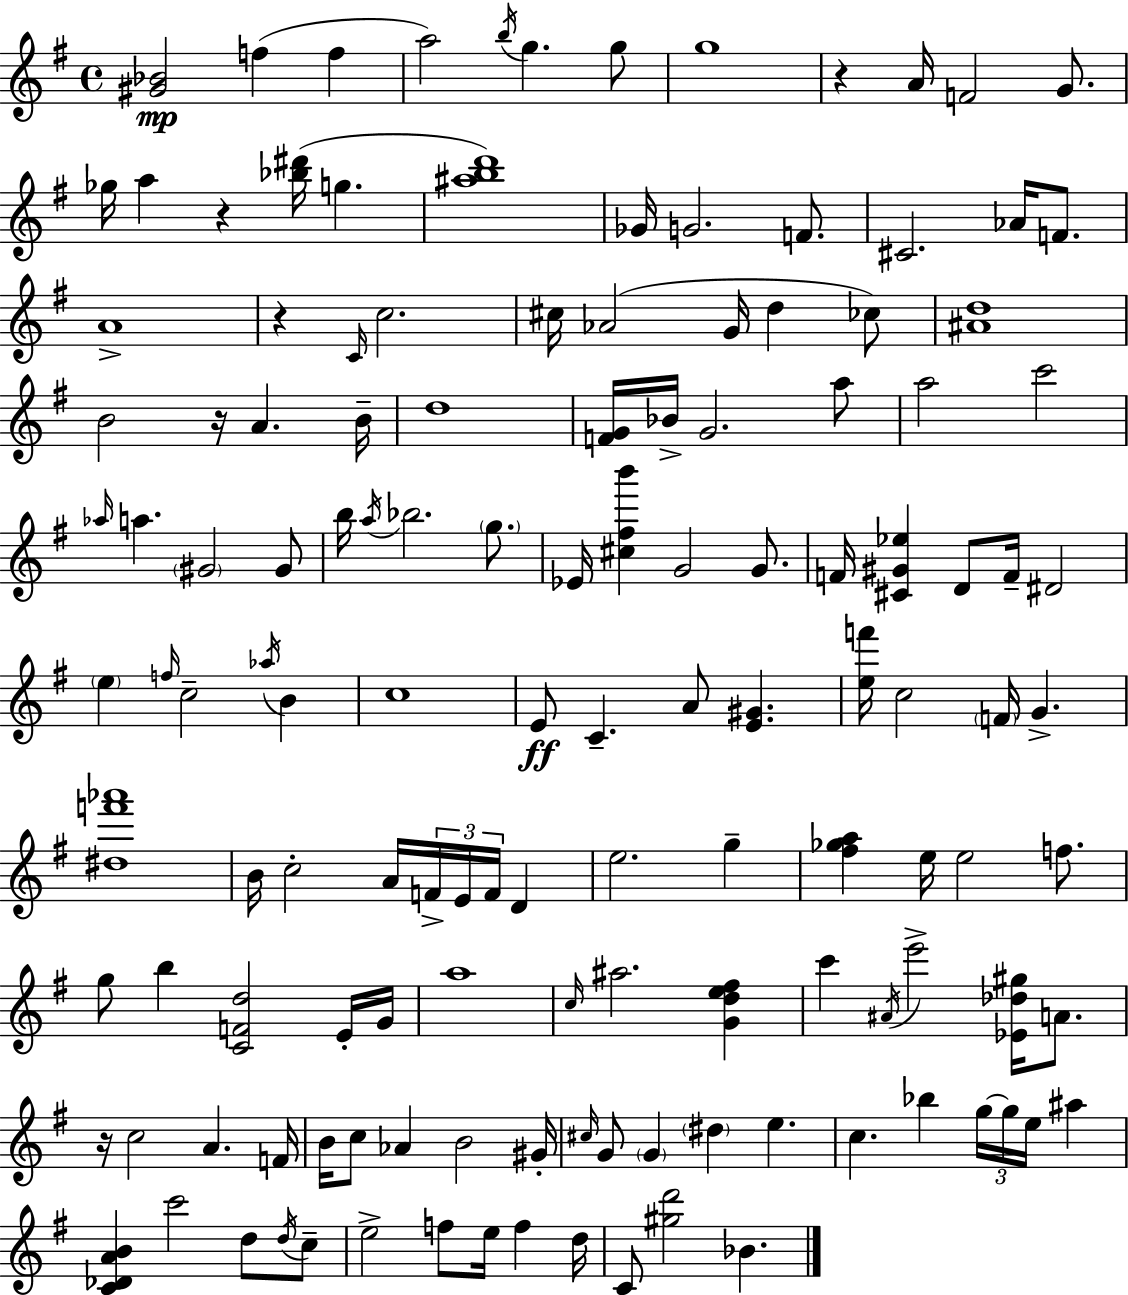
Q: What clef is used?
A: treble